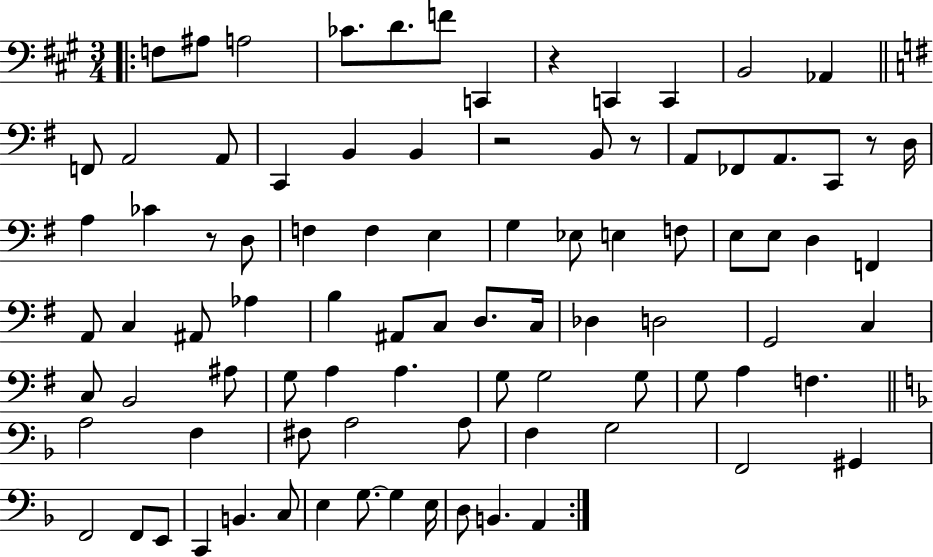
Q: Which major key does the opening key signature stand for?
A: A major